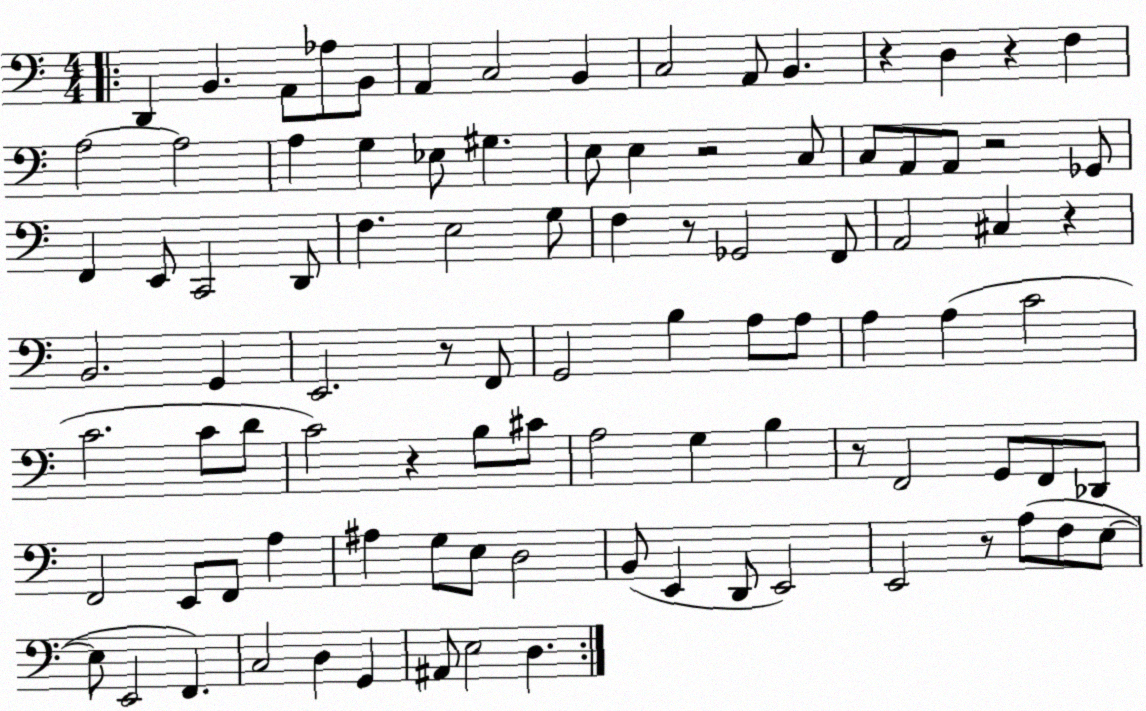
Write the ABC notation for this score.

X:1
T:
M:4/4
L:1/8
K:C clef=bass
|: D,,2 B,,3 A,, _A, B,, | A,,2 C,4 B,,2 | C,4 A,, B,,3 | z2 D,2 z2 F,2 |
A,4- A,4 | A,2 G,2 _E, ^G,3 | E, E,2 z4 C, | C, A,, A,, z4 _G,, |
F,,2 E,, C,,4 D,, | F,3 E,4 G, | F,2 z _G,,4 F,, | A,,4 ^C,2 z2 |
B,,6 G,,2 | E,,6 z F,, | G,,4 B,2 A, A, | A,2 (A,2 C4 |
C6 C D | C4) z2 B, ^C | A,4 G,2 B,2 | z F,,4 G,, F,, _D,, |
F,,4 E,, F,, A,2 | ^A,2 G, E, D,4 | (B,, E,,2 D,, E,,4) | E,,4 z (A, F, E,- |
E, E,,4 F,,3) | C,4 D,2 G,,2 | ^A,, E,4 D,3 :|